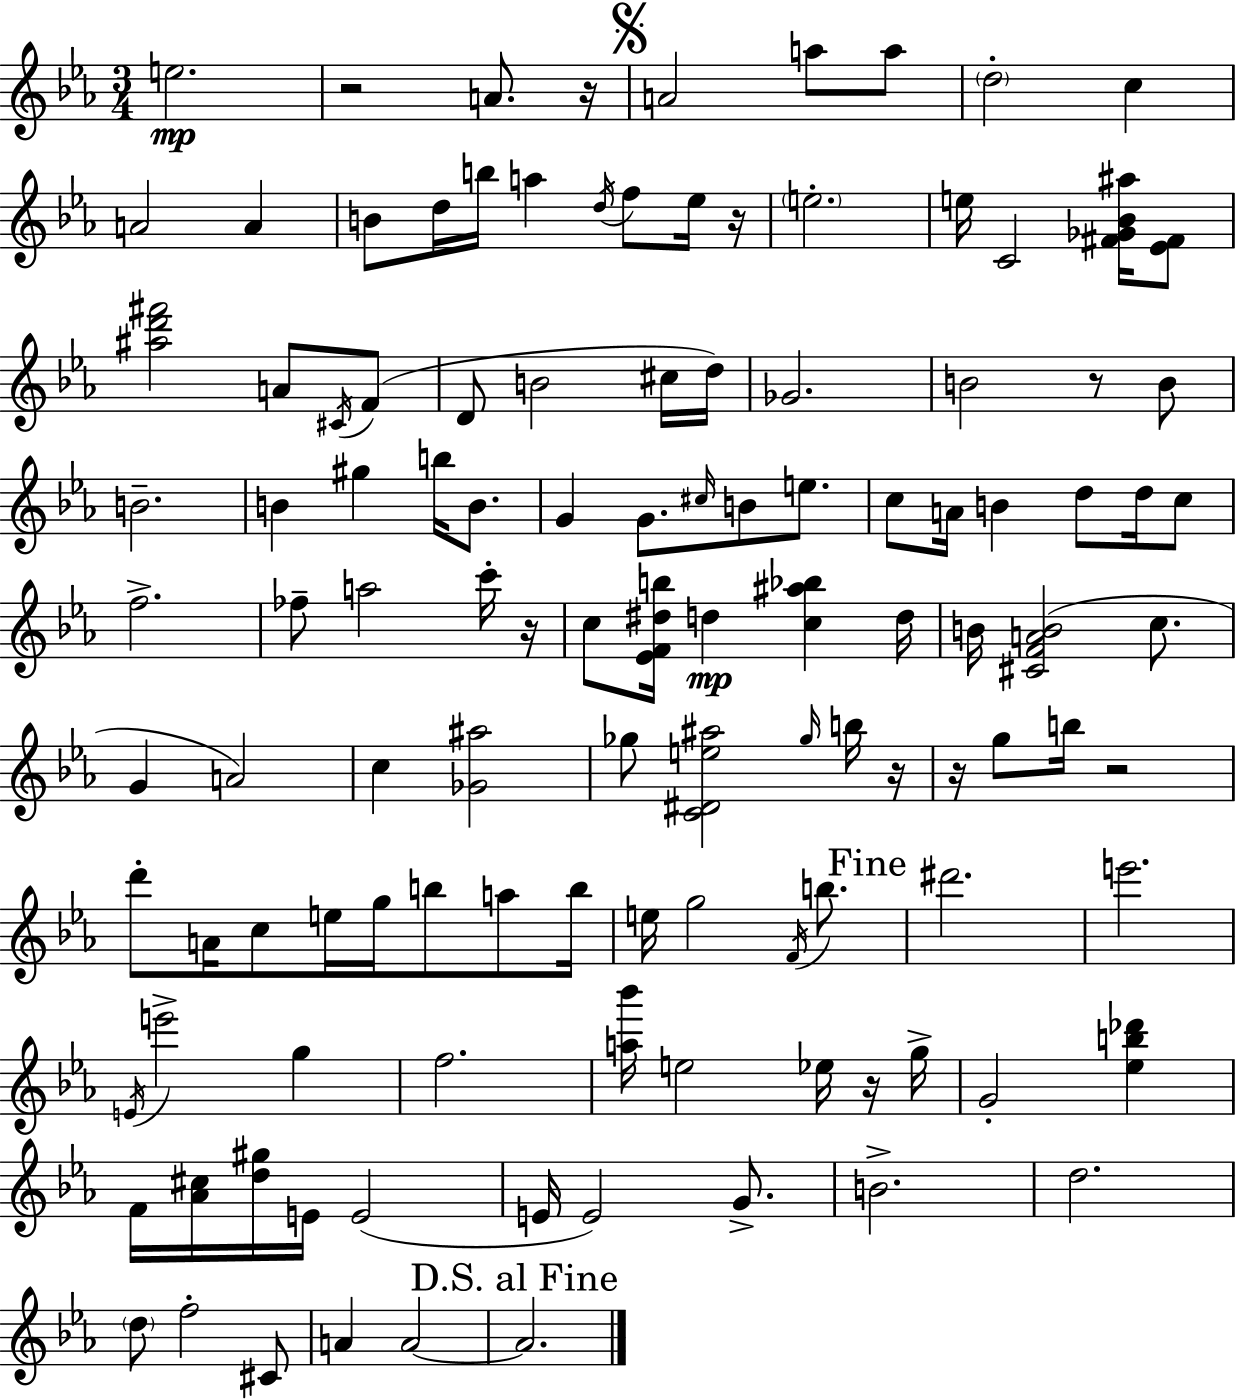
{
  \clef treble
  \numericTimeSignature
  \time 3/4
  \key c \minor
  e''2.\mp | r2 a'8. r16 | \mark \markup { \musicglyph "scripts.segno" } a'2 a''8 a''8 | \parenthesize d''2-. c''4 | \break a'2 a'4 | b'8 d''16 b''16 a''4 \acciaccatura { d''16 } f''8 ees''16 r16 | \parenthesize e''2.-. | e''16 c'2 <fis' ges' bes' ais''>16 <ees' fis'>8 | \break <ais'' d''' fis'''>2 a'8 \acciaccatura { cis'16 }( f'8 | d'8 b'2 cis''16 d''16) | ges'2. | b'2 r8 b'8 | \break b'2.-- | b'4 gis''4 b''16 b'8. | g'4 g'8. \grace { cis''16 } b'8 e''8. | c''8 a'16 b'4 d''8 d''16 c''8 | \break f''2.-> | fes''8-- a''2 c'''16-. r16 | c''8 <ees' f' dis'' b''>16 d''4\mp <c'' ais'' bes''>4 d''16 | b'16 <cis' f' a' b'>2( c''8. | \break g'4 a'2) | c''4 <ges' ais''>2 | ges''8 <c' dis' e'' ais''>2 \grace { ges''16 } b''16 r16 | r16 g''8 b''16 r2 | \break d'''8-. a'16 c''8 e''16 g''16 b''8 a''8 b''16 | e''16 g''2 \acciaccatura { f'16 } b''8. | \once \override Score.RehearsalMark.break-visibility = #begin-of-line-invisible \once \override Score.RehearsalMark.self-alignment-X = #RIGHT \mark "Fine" dis'''2. | e'''2. | \break \acciaccatura { e'16 } e'''2-> g''4 | f''2. | <a'' bes'''>16 e''2 ees''16 r16 g''16-> | g'2-. <ees'' b'' des'''>4 | \break f'16 <aes' cis''>16 <d'' gis''>16 e'16 e'2( | e'16 e'2) g'8.-> | b'2.-> | d''2. | \break \parenthesize d''8 f''2-. cis'8 | a'4 a'2~ | a'2. | \once \override Score.RehearsalMark.break-visibility = #begin-of-line-invisible \once \override Score.RehearsalMark.self-alignment-X = #RIGHT \mark "D.S. al Fine" \bar "|."
}